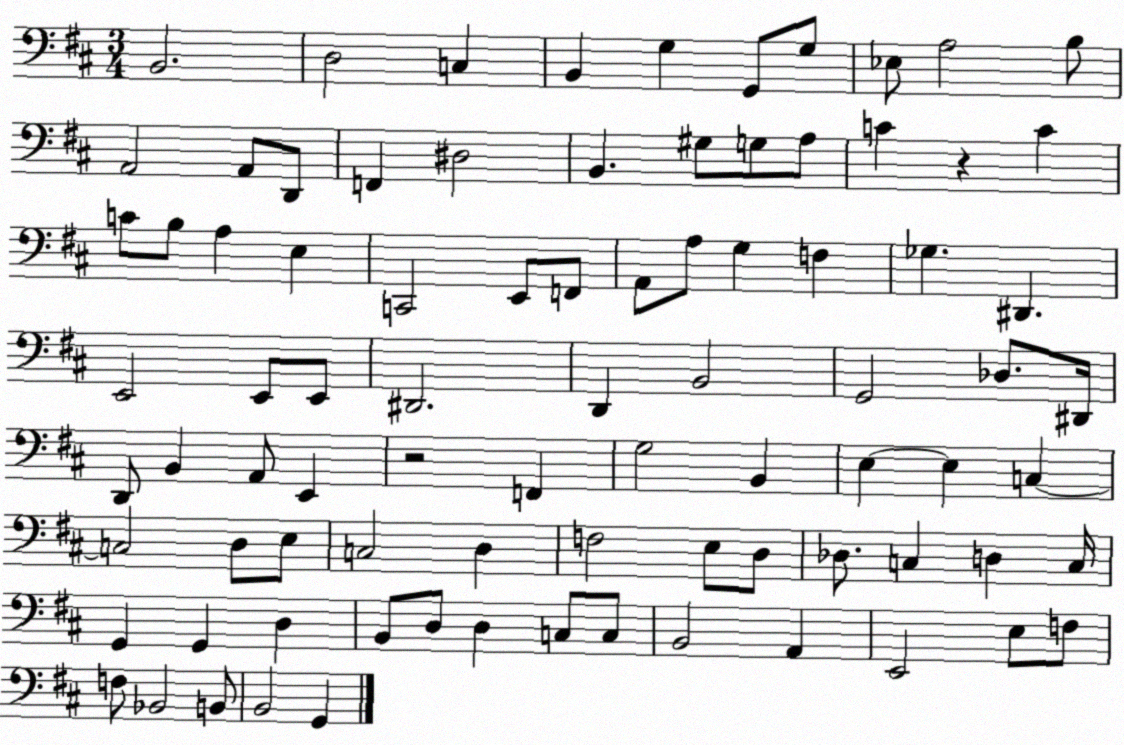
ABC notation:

X:1
T:
M:3/4
L:1/8
K:D clef=bass
B,,6 | D,4 =C,2 | B,,2 G,2 G,, G, | _E, A,4 B, |
A,,4 A,, D,, | =F,,2 ^D,4 | B,,3 ^G, =G, A, | =C2 z2 =C2 |
=C B, A,2 E,2 | =C,,4 E,, =F,, | A,, A, G,2 =F,2 | _G,3 ^D,,3 |
E,,4 E,, E,, | ^D,,6 | D,,2 B,,4 | G,,4 _D,3/2 ^D,,/2 |
D,, B,,2 A,, E,,2 | z4 =F,,2 | G,4 B,,2 | E,2- E,2 =C,2- |
=C,4 D, E, | =C,4 D,2 | =F,4 E, D, | _D,3/2 =C,2 =D,2 =C,/2 |
G,,2 G,,2 D,2 | B,, D, D,2 =C, =C, | B,,4 A,,2 | E,,4 E, =F, |
=F, _B,,4 =B,, | B,,4 G,,2 |]